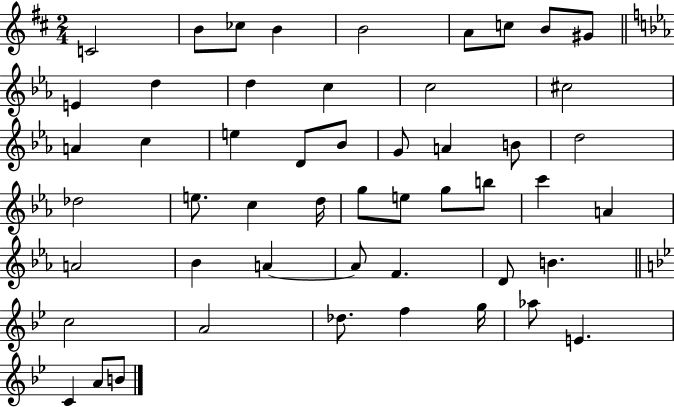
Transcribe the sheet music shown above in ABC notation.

X:1
T:
M:2/4
L:1/8
K:D
=C4 | B _c B2 | B4 | A =c B ^G ||
K:Cm
=E2 d2 | d2 c2 | c4 | ^c4 |
=A2 c2 | =e2 D B | G =A2 =B | d4 |
_d4 | =e3/2 c2 d/2 | g =e g =b | c'2 =A2 |
=A4 | B2 =A2- | =A F3 | D =B3 ||
K:Bb
c4 | A4 | _d3/2 f2 g/2 | _a =E3 |
C2 A =B |]